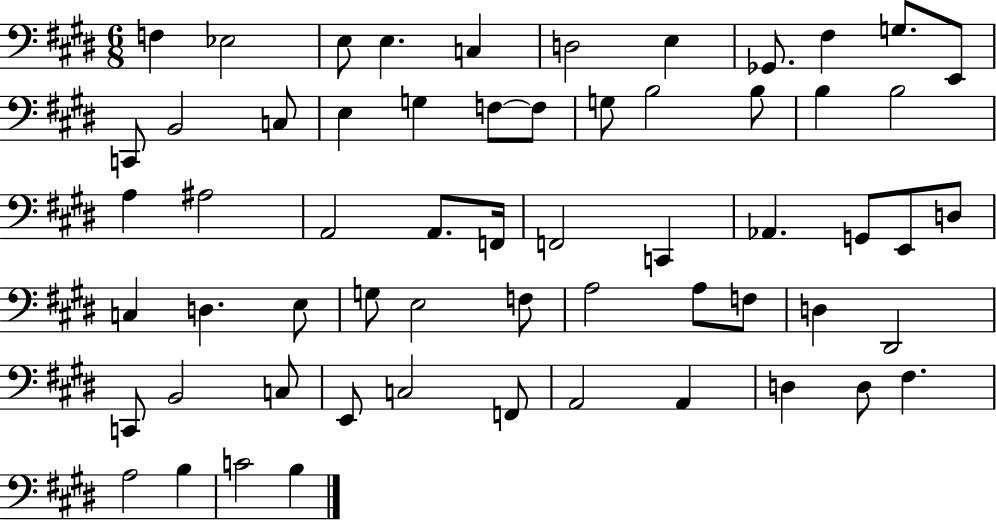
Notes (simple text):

F3/q Eb3/h E3/e E3/q. C3/q D3/h E3/q Gb2/e. F#3/q G3/e. E2/e C2/e B2/h C3/e E3/q G3/q F3/e F3/e G3/e B3/h B3/e B3/q B3/h A3/q A#3/h A2/h A2/e. F2/s F2/h C2/q Ab2/q. G2/e E2/e D3/e C3/q D3/q. E3/e G3/e E3/h F3/e A3/h A3/e F3/e D3/q D#2/h C2/e B2/h C3/e E2/e C3/h F2/e A2/h A2/q D3/q D3/e F#3/q. A3/h B3/q C4/h B3/q